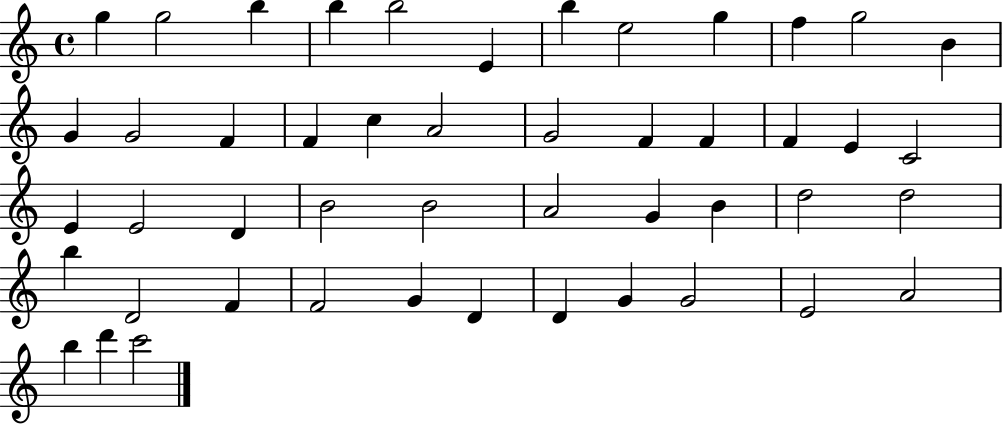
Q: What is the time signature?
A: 4/4